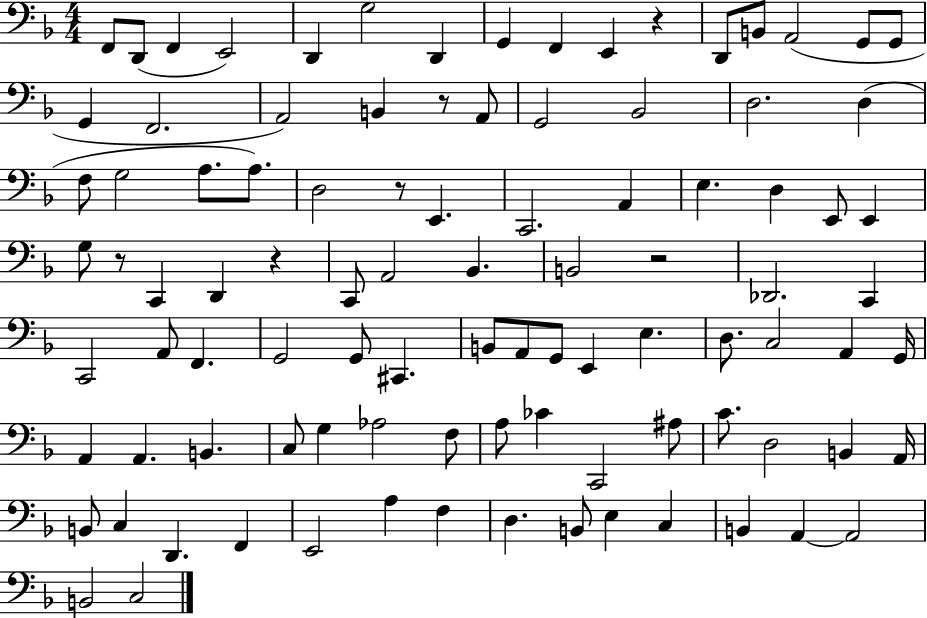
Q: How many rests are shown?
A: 6